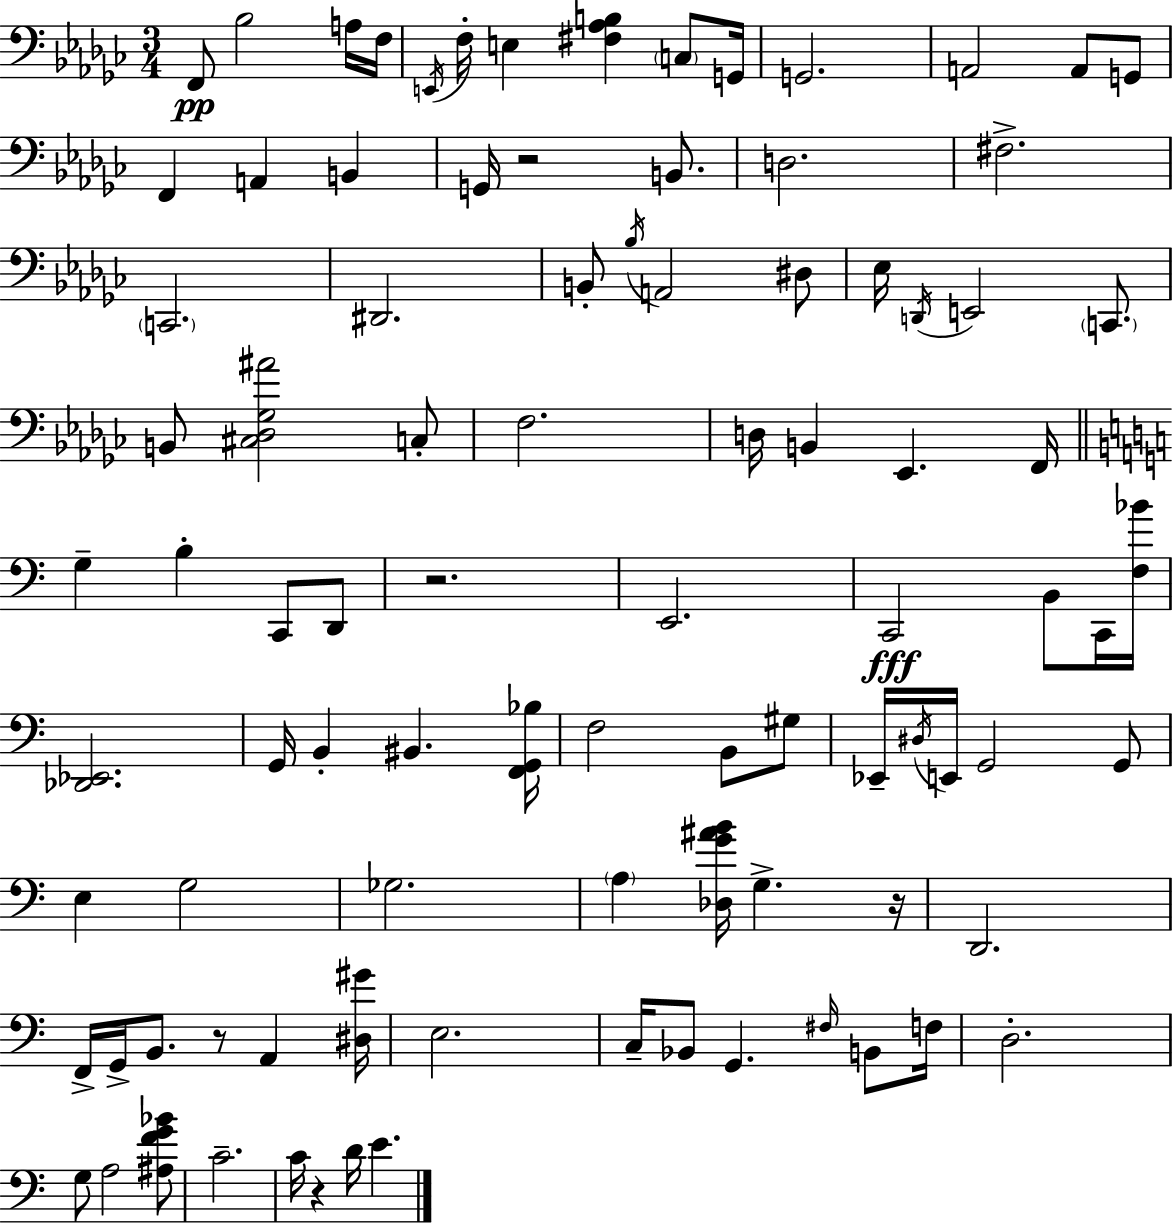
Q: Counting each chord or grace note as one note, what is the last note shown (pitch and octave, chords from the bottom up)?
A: E4